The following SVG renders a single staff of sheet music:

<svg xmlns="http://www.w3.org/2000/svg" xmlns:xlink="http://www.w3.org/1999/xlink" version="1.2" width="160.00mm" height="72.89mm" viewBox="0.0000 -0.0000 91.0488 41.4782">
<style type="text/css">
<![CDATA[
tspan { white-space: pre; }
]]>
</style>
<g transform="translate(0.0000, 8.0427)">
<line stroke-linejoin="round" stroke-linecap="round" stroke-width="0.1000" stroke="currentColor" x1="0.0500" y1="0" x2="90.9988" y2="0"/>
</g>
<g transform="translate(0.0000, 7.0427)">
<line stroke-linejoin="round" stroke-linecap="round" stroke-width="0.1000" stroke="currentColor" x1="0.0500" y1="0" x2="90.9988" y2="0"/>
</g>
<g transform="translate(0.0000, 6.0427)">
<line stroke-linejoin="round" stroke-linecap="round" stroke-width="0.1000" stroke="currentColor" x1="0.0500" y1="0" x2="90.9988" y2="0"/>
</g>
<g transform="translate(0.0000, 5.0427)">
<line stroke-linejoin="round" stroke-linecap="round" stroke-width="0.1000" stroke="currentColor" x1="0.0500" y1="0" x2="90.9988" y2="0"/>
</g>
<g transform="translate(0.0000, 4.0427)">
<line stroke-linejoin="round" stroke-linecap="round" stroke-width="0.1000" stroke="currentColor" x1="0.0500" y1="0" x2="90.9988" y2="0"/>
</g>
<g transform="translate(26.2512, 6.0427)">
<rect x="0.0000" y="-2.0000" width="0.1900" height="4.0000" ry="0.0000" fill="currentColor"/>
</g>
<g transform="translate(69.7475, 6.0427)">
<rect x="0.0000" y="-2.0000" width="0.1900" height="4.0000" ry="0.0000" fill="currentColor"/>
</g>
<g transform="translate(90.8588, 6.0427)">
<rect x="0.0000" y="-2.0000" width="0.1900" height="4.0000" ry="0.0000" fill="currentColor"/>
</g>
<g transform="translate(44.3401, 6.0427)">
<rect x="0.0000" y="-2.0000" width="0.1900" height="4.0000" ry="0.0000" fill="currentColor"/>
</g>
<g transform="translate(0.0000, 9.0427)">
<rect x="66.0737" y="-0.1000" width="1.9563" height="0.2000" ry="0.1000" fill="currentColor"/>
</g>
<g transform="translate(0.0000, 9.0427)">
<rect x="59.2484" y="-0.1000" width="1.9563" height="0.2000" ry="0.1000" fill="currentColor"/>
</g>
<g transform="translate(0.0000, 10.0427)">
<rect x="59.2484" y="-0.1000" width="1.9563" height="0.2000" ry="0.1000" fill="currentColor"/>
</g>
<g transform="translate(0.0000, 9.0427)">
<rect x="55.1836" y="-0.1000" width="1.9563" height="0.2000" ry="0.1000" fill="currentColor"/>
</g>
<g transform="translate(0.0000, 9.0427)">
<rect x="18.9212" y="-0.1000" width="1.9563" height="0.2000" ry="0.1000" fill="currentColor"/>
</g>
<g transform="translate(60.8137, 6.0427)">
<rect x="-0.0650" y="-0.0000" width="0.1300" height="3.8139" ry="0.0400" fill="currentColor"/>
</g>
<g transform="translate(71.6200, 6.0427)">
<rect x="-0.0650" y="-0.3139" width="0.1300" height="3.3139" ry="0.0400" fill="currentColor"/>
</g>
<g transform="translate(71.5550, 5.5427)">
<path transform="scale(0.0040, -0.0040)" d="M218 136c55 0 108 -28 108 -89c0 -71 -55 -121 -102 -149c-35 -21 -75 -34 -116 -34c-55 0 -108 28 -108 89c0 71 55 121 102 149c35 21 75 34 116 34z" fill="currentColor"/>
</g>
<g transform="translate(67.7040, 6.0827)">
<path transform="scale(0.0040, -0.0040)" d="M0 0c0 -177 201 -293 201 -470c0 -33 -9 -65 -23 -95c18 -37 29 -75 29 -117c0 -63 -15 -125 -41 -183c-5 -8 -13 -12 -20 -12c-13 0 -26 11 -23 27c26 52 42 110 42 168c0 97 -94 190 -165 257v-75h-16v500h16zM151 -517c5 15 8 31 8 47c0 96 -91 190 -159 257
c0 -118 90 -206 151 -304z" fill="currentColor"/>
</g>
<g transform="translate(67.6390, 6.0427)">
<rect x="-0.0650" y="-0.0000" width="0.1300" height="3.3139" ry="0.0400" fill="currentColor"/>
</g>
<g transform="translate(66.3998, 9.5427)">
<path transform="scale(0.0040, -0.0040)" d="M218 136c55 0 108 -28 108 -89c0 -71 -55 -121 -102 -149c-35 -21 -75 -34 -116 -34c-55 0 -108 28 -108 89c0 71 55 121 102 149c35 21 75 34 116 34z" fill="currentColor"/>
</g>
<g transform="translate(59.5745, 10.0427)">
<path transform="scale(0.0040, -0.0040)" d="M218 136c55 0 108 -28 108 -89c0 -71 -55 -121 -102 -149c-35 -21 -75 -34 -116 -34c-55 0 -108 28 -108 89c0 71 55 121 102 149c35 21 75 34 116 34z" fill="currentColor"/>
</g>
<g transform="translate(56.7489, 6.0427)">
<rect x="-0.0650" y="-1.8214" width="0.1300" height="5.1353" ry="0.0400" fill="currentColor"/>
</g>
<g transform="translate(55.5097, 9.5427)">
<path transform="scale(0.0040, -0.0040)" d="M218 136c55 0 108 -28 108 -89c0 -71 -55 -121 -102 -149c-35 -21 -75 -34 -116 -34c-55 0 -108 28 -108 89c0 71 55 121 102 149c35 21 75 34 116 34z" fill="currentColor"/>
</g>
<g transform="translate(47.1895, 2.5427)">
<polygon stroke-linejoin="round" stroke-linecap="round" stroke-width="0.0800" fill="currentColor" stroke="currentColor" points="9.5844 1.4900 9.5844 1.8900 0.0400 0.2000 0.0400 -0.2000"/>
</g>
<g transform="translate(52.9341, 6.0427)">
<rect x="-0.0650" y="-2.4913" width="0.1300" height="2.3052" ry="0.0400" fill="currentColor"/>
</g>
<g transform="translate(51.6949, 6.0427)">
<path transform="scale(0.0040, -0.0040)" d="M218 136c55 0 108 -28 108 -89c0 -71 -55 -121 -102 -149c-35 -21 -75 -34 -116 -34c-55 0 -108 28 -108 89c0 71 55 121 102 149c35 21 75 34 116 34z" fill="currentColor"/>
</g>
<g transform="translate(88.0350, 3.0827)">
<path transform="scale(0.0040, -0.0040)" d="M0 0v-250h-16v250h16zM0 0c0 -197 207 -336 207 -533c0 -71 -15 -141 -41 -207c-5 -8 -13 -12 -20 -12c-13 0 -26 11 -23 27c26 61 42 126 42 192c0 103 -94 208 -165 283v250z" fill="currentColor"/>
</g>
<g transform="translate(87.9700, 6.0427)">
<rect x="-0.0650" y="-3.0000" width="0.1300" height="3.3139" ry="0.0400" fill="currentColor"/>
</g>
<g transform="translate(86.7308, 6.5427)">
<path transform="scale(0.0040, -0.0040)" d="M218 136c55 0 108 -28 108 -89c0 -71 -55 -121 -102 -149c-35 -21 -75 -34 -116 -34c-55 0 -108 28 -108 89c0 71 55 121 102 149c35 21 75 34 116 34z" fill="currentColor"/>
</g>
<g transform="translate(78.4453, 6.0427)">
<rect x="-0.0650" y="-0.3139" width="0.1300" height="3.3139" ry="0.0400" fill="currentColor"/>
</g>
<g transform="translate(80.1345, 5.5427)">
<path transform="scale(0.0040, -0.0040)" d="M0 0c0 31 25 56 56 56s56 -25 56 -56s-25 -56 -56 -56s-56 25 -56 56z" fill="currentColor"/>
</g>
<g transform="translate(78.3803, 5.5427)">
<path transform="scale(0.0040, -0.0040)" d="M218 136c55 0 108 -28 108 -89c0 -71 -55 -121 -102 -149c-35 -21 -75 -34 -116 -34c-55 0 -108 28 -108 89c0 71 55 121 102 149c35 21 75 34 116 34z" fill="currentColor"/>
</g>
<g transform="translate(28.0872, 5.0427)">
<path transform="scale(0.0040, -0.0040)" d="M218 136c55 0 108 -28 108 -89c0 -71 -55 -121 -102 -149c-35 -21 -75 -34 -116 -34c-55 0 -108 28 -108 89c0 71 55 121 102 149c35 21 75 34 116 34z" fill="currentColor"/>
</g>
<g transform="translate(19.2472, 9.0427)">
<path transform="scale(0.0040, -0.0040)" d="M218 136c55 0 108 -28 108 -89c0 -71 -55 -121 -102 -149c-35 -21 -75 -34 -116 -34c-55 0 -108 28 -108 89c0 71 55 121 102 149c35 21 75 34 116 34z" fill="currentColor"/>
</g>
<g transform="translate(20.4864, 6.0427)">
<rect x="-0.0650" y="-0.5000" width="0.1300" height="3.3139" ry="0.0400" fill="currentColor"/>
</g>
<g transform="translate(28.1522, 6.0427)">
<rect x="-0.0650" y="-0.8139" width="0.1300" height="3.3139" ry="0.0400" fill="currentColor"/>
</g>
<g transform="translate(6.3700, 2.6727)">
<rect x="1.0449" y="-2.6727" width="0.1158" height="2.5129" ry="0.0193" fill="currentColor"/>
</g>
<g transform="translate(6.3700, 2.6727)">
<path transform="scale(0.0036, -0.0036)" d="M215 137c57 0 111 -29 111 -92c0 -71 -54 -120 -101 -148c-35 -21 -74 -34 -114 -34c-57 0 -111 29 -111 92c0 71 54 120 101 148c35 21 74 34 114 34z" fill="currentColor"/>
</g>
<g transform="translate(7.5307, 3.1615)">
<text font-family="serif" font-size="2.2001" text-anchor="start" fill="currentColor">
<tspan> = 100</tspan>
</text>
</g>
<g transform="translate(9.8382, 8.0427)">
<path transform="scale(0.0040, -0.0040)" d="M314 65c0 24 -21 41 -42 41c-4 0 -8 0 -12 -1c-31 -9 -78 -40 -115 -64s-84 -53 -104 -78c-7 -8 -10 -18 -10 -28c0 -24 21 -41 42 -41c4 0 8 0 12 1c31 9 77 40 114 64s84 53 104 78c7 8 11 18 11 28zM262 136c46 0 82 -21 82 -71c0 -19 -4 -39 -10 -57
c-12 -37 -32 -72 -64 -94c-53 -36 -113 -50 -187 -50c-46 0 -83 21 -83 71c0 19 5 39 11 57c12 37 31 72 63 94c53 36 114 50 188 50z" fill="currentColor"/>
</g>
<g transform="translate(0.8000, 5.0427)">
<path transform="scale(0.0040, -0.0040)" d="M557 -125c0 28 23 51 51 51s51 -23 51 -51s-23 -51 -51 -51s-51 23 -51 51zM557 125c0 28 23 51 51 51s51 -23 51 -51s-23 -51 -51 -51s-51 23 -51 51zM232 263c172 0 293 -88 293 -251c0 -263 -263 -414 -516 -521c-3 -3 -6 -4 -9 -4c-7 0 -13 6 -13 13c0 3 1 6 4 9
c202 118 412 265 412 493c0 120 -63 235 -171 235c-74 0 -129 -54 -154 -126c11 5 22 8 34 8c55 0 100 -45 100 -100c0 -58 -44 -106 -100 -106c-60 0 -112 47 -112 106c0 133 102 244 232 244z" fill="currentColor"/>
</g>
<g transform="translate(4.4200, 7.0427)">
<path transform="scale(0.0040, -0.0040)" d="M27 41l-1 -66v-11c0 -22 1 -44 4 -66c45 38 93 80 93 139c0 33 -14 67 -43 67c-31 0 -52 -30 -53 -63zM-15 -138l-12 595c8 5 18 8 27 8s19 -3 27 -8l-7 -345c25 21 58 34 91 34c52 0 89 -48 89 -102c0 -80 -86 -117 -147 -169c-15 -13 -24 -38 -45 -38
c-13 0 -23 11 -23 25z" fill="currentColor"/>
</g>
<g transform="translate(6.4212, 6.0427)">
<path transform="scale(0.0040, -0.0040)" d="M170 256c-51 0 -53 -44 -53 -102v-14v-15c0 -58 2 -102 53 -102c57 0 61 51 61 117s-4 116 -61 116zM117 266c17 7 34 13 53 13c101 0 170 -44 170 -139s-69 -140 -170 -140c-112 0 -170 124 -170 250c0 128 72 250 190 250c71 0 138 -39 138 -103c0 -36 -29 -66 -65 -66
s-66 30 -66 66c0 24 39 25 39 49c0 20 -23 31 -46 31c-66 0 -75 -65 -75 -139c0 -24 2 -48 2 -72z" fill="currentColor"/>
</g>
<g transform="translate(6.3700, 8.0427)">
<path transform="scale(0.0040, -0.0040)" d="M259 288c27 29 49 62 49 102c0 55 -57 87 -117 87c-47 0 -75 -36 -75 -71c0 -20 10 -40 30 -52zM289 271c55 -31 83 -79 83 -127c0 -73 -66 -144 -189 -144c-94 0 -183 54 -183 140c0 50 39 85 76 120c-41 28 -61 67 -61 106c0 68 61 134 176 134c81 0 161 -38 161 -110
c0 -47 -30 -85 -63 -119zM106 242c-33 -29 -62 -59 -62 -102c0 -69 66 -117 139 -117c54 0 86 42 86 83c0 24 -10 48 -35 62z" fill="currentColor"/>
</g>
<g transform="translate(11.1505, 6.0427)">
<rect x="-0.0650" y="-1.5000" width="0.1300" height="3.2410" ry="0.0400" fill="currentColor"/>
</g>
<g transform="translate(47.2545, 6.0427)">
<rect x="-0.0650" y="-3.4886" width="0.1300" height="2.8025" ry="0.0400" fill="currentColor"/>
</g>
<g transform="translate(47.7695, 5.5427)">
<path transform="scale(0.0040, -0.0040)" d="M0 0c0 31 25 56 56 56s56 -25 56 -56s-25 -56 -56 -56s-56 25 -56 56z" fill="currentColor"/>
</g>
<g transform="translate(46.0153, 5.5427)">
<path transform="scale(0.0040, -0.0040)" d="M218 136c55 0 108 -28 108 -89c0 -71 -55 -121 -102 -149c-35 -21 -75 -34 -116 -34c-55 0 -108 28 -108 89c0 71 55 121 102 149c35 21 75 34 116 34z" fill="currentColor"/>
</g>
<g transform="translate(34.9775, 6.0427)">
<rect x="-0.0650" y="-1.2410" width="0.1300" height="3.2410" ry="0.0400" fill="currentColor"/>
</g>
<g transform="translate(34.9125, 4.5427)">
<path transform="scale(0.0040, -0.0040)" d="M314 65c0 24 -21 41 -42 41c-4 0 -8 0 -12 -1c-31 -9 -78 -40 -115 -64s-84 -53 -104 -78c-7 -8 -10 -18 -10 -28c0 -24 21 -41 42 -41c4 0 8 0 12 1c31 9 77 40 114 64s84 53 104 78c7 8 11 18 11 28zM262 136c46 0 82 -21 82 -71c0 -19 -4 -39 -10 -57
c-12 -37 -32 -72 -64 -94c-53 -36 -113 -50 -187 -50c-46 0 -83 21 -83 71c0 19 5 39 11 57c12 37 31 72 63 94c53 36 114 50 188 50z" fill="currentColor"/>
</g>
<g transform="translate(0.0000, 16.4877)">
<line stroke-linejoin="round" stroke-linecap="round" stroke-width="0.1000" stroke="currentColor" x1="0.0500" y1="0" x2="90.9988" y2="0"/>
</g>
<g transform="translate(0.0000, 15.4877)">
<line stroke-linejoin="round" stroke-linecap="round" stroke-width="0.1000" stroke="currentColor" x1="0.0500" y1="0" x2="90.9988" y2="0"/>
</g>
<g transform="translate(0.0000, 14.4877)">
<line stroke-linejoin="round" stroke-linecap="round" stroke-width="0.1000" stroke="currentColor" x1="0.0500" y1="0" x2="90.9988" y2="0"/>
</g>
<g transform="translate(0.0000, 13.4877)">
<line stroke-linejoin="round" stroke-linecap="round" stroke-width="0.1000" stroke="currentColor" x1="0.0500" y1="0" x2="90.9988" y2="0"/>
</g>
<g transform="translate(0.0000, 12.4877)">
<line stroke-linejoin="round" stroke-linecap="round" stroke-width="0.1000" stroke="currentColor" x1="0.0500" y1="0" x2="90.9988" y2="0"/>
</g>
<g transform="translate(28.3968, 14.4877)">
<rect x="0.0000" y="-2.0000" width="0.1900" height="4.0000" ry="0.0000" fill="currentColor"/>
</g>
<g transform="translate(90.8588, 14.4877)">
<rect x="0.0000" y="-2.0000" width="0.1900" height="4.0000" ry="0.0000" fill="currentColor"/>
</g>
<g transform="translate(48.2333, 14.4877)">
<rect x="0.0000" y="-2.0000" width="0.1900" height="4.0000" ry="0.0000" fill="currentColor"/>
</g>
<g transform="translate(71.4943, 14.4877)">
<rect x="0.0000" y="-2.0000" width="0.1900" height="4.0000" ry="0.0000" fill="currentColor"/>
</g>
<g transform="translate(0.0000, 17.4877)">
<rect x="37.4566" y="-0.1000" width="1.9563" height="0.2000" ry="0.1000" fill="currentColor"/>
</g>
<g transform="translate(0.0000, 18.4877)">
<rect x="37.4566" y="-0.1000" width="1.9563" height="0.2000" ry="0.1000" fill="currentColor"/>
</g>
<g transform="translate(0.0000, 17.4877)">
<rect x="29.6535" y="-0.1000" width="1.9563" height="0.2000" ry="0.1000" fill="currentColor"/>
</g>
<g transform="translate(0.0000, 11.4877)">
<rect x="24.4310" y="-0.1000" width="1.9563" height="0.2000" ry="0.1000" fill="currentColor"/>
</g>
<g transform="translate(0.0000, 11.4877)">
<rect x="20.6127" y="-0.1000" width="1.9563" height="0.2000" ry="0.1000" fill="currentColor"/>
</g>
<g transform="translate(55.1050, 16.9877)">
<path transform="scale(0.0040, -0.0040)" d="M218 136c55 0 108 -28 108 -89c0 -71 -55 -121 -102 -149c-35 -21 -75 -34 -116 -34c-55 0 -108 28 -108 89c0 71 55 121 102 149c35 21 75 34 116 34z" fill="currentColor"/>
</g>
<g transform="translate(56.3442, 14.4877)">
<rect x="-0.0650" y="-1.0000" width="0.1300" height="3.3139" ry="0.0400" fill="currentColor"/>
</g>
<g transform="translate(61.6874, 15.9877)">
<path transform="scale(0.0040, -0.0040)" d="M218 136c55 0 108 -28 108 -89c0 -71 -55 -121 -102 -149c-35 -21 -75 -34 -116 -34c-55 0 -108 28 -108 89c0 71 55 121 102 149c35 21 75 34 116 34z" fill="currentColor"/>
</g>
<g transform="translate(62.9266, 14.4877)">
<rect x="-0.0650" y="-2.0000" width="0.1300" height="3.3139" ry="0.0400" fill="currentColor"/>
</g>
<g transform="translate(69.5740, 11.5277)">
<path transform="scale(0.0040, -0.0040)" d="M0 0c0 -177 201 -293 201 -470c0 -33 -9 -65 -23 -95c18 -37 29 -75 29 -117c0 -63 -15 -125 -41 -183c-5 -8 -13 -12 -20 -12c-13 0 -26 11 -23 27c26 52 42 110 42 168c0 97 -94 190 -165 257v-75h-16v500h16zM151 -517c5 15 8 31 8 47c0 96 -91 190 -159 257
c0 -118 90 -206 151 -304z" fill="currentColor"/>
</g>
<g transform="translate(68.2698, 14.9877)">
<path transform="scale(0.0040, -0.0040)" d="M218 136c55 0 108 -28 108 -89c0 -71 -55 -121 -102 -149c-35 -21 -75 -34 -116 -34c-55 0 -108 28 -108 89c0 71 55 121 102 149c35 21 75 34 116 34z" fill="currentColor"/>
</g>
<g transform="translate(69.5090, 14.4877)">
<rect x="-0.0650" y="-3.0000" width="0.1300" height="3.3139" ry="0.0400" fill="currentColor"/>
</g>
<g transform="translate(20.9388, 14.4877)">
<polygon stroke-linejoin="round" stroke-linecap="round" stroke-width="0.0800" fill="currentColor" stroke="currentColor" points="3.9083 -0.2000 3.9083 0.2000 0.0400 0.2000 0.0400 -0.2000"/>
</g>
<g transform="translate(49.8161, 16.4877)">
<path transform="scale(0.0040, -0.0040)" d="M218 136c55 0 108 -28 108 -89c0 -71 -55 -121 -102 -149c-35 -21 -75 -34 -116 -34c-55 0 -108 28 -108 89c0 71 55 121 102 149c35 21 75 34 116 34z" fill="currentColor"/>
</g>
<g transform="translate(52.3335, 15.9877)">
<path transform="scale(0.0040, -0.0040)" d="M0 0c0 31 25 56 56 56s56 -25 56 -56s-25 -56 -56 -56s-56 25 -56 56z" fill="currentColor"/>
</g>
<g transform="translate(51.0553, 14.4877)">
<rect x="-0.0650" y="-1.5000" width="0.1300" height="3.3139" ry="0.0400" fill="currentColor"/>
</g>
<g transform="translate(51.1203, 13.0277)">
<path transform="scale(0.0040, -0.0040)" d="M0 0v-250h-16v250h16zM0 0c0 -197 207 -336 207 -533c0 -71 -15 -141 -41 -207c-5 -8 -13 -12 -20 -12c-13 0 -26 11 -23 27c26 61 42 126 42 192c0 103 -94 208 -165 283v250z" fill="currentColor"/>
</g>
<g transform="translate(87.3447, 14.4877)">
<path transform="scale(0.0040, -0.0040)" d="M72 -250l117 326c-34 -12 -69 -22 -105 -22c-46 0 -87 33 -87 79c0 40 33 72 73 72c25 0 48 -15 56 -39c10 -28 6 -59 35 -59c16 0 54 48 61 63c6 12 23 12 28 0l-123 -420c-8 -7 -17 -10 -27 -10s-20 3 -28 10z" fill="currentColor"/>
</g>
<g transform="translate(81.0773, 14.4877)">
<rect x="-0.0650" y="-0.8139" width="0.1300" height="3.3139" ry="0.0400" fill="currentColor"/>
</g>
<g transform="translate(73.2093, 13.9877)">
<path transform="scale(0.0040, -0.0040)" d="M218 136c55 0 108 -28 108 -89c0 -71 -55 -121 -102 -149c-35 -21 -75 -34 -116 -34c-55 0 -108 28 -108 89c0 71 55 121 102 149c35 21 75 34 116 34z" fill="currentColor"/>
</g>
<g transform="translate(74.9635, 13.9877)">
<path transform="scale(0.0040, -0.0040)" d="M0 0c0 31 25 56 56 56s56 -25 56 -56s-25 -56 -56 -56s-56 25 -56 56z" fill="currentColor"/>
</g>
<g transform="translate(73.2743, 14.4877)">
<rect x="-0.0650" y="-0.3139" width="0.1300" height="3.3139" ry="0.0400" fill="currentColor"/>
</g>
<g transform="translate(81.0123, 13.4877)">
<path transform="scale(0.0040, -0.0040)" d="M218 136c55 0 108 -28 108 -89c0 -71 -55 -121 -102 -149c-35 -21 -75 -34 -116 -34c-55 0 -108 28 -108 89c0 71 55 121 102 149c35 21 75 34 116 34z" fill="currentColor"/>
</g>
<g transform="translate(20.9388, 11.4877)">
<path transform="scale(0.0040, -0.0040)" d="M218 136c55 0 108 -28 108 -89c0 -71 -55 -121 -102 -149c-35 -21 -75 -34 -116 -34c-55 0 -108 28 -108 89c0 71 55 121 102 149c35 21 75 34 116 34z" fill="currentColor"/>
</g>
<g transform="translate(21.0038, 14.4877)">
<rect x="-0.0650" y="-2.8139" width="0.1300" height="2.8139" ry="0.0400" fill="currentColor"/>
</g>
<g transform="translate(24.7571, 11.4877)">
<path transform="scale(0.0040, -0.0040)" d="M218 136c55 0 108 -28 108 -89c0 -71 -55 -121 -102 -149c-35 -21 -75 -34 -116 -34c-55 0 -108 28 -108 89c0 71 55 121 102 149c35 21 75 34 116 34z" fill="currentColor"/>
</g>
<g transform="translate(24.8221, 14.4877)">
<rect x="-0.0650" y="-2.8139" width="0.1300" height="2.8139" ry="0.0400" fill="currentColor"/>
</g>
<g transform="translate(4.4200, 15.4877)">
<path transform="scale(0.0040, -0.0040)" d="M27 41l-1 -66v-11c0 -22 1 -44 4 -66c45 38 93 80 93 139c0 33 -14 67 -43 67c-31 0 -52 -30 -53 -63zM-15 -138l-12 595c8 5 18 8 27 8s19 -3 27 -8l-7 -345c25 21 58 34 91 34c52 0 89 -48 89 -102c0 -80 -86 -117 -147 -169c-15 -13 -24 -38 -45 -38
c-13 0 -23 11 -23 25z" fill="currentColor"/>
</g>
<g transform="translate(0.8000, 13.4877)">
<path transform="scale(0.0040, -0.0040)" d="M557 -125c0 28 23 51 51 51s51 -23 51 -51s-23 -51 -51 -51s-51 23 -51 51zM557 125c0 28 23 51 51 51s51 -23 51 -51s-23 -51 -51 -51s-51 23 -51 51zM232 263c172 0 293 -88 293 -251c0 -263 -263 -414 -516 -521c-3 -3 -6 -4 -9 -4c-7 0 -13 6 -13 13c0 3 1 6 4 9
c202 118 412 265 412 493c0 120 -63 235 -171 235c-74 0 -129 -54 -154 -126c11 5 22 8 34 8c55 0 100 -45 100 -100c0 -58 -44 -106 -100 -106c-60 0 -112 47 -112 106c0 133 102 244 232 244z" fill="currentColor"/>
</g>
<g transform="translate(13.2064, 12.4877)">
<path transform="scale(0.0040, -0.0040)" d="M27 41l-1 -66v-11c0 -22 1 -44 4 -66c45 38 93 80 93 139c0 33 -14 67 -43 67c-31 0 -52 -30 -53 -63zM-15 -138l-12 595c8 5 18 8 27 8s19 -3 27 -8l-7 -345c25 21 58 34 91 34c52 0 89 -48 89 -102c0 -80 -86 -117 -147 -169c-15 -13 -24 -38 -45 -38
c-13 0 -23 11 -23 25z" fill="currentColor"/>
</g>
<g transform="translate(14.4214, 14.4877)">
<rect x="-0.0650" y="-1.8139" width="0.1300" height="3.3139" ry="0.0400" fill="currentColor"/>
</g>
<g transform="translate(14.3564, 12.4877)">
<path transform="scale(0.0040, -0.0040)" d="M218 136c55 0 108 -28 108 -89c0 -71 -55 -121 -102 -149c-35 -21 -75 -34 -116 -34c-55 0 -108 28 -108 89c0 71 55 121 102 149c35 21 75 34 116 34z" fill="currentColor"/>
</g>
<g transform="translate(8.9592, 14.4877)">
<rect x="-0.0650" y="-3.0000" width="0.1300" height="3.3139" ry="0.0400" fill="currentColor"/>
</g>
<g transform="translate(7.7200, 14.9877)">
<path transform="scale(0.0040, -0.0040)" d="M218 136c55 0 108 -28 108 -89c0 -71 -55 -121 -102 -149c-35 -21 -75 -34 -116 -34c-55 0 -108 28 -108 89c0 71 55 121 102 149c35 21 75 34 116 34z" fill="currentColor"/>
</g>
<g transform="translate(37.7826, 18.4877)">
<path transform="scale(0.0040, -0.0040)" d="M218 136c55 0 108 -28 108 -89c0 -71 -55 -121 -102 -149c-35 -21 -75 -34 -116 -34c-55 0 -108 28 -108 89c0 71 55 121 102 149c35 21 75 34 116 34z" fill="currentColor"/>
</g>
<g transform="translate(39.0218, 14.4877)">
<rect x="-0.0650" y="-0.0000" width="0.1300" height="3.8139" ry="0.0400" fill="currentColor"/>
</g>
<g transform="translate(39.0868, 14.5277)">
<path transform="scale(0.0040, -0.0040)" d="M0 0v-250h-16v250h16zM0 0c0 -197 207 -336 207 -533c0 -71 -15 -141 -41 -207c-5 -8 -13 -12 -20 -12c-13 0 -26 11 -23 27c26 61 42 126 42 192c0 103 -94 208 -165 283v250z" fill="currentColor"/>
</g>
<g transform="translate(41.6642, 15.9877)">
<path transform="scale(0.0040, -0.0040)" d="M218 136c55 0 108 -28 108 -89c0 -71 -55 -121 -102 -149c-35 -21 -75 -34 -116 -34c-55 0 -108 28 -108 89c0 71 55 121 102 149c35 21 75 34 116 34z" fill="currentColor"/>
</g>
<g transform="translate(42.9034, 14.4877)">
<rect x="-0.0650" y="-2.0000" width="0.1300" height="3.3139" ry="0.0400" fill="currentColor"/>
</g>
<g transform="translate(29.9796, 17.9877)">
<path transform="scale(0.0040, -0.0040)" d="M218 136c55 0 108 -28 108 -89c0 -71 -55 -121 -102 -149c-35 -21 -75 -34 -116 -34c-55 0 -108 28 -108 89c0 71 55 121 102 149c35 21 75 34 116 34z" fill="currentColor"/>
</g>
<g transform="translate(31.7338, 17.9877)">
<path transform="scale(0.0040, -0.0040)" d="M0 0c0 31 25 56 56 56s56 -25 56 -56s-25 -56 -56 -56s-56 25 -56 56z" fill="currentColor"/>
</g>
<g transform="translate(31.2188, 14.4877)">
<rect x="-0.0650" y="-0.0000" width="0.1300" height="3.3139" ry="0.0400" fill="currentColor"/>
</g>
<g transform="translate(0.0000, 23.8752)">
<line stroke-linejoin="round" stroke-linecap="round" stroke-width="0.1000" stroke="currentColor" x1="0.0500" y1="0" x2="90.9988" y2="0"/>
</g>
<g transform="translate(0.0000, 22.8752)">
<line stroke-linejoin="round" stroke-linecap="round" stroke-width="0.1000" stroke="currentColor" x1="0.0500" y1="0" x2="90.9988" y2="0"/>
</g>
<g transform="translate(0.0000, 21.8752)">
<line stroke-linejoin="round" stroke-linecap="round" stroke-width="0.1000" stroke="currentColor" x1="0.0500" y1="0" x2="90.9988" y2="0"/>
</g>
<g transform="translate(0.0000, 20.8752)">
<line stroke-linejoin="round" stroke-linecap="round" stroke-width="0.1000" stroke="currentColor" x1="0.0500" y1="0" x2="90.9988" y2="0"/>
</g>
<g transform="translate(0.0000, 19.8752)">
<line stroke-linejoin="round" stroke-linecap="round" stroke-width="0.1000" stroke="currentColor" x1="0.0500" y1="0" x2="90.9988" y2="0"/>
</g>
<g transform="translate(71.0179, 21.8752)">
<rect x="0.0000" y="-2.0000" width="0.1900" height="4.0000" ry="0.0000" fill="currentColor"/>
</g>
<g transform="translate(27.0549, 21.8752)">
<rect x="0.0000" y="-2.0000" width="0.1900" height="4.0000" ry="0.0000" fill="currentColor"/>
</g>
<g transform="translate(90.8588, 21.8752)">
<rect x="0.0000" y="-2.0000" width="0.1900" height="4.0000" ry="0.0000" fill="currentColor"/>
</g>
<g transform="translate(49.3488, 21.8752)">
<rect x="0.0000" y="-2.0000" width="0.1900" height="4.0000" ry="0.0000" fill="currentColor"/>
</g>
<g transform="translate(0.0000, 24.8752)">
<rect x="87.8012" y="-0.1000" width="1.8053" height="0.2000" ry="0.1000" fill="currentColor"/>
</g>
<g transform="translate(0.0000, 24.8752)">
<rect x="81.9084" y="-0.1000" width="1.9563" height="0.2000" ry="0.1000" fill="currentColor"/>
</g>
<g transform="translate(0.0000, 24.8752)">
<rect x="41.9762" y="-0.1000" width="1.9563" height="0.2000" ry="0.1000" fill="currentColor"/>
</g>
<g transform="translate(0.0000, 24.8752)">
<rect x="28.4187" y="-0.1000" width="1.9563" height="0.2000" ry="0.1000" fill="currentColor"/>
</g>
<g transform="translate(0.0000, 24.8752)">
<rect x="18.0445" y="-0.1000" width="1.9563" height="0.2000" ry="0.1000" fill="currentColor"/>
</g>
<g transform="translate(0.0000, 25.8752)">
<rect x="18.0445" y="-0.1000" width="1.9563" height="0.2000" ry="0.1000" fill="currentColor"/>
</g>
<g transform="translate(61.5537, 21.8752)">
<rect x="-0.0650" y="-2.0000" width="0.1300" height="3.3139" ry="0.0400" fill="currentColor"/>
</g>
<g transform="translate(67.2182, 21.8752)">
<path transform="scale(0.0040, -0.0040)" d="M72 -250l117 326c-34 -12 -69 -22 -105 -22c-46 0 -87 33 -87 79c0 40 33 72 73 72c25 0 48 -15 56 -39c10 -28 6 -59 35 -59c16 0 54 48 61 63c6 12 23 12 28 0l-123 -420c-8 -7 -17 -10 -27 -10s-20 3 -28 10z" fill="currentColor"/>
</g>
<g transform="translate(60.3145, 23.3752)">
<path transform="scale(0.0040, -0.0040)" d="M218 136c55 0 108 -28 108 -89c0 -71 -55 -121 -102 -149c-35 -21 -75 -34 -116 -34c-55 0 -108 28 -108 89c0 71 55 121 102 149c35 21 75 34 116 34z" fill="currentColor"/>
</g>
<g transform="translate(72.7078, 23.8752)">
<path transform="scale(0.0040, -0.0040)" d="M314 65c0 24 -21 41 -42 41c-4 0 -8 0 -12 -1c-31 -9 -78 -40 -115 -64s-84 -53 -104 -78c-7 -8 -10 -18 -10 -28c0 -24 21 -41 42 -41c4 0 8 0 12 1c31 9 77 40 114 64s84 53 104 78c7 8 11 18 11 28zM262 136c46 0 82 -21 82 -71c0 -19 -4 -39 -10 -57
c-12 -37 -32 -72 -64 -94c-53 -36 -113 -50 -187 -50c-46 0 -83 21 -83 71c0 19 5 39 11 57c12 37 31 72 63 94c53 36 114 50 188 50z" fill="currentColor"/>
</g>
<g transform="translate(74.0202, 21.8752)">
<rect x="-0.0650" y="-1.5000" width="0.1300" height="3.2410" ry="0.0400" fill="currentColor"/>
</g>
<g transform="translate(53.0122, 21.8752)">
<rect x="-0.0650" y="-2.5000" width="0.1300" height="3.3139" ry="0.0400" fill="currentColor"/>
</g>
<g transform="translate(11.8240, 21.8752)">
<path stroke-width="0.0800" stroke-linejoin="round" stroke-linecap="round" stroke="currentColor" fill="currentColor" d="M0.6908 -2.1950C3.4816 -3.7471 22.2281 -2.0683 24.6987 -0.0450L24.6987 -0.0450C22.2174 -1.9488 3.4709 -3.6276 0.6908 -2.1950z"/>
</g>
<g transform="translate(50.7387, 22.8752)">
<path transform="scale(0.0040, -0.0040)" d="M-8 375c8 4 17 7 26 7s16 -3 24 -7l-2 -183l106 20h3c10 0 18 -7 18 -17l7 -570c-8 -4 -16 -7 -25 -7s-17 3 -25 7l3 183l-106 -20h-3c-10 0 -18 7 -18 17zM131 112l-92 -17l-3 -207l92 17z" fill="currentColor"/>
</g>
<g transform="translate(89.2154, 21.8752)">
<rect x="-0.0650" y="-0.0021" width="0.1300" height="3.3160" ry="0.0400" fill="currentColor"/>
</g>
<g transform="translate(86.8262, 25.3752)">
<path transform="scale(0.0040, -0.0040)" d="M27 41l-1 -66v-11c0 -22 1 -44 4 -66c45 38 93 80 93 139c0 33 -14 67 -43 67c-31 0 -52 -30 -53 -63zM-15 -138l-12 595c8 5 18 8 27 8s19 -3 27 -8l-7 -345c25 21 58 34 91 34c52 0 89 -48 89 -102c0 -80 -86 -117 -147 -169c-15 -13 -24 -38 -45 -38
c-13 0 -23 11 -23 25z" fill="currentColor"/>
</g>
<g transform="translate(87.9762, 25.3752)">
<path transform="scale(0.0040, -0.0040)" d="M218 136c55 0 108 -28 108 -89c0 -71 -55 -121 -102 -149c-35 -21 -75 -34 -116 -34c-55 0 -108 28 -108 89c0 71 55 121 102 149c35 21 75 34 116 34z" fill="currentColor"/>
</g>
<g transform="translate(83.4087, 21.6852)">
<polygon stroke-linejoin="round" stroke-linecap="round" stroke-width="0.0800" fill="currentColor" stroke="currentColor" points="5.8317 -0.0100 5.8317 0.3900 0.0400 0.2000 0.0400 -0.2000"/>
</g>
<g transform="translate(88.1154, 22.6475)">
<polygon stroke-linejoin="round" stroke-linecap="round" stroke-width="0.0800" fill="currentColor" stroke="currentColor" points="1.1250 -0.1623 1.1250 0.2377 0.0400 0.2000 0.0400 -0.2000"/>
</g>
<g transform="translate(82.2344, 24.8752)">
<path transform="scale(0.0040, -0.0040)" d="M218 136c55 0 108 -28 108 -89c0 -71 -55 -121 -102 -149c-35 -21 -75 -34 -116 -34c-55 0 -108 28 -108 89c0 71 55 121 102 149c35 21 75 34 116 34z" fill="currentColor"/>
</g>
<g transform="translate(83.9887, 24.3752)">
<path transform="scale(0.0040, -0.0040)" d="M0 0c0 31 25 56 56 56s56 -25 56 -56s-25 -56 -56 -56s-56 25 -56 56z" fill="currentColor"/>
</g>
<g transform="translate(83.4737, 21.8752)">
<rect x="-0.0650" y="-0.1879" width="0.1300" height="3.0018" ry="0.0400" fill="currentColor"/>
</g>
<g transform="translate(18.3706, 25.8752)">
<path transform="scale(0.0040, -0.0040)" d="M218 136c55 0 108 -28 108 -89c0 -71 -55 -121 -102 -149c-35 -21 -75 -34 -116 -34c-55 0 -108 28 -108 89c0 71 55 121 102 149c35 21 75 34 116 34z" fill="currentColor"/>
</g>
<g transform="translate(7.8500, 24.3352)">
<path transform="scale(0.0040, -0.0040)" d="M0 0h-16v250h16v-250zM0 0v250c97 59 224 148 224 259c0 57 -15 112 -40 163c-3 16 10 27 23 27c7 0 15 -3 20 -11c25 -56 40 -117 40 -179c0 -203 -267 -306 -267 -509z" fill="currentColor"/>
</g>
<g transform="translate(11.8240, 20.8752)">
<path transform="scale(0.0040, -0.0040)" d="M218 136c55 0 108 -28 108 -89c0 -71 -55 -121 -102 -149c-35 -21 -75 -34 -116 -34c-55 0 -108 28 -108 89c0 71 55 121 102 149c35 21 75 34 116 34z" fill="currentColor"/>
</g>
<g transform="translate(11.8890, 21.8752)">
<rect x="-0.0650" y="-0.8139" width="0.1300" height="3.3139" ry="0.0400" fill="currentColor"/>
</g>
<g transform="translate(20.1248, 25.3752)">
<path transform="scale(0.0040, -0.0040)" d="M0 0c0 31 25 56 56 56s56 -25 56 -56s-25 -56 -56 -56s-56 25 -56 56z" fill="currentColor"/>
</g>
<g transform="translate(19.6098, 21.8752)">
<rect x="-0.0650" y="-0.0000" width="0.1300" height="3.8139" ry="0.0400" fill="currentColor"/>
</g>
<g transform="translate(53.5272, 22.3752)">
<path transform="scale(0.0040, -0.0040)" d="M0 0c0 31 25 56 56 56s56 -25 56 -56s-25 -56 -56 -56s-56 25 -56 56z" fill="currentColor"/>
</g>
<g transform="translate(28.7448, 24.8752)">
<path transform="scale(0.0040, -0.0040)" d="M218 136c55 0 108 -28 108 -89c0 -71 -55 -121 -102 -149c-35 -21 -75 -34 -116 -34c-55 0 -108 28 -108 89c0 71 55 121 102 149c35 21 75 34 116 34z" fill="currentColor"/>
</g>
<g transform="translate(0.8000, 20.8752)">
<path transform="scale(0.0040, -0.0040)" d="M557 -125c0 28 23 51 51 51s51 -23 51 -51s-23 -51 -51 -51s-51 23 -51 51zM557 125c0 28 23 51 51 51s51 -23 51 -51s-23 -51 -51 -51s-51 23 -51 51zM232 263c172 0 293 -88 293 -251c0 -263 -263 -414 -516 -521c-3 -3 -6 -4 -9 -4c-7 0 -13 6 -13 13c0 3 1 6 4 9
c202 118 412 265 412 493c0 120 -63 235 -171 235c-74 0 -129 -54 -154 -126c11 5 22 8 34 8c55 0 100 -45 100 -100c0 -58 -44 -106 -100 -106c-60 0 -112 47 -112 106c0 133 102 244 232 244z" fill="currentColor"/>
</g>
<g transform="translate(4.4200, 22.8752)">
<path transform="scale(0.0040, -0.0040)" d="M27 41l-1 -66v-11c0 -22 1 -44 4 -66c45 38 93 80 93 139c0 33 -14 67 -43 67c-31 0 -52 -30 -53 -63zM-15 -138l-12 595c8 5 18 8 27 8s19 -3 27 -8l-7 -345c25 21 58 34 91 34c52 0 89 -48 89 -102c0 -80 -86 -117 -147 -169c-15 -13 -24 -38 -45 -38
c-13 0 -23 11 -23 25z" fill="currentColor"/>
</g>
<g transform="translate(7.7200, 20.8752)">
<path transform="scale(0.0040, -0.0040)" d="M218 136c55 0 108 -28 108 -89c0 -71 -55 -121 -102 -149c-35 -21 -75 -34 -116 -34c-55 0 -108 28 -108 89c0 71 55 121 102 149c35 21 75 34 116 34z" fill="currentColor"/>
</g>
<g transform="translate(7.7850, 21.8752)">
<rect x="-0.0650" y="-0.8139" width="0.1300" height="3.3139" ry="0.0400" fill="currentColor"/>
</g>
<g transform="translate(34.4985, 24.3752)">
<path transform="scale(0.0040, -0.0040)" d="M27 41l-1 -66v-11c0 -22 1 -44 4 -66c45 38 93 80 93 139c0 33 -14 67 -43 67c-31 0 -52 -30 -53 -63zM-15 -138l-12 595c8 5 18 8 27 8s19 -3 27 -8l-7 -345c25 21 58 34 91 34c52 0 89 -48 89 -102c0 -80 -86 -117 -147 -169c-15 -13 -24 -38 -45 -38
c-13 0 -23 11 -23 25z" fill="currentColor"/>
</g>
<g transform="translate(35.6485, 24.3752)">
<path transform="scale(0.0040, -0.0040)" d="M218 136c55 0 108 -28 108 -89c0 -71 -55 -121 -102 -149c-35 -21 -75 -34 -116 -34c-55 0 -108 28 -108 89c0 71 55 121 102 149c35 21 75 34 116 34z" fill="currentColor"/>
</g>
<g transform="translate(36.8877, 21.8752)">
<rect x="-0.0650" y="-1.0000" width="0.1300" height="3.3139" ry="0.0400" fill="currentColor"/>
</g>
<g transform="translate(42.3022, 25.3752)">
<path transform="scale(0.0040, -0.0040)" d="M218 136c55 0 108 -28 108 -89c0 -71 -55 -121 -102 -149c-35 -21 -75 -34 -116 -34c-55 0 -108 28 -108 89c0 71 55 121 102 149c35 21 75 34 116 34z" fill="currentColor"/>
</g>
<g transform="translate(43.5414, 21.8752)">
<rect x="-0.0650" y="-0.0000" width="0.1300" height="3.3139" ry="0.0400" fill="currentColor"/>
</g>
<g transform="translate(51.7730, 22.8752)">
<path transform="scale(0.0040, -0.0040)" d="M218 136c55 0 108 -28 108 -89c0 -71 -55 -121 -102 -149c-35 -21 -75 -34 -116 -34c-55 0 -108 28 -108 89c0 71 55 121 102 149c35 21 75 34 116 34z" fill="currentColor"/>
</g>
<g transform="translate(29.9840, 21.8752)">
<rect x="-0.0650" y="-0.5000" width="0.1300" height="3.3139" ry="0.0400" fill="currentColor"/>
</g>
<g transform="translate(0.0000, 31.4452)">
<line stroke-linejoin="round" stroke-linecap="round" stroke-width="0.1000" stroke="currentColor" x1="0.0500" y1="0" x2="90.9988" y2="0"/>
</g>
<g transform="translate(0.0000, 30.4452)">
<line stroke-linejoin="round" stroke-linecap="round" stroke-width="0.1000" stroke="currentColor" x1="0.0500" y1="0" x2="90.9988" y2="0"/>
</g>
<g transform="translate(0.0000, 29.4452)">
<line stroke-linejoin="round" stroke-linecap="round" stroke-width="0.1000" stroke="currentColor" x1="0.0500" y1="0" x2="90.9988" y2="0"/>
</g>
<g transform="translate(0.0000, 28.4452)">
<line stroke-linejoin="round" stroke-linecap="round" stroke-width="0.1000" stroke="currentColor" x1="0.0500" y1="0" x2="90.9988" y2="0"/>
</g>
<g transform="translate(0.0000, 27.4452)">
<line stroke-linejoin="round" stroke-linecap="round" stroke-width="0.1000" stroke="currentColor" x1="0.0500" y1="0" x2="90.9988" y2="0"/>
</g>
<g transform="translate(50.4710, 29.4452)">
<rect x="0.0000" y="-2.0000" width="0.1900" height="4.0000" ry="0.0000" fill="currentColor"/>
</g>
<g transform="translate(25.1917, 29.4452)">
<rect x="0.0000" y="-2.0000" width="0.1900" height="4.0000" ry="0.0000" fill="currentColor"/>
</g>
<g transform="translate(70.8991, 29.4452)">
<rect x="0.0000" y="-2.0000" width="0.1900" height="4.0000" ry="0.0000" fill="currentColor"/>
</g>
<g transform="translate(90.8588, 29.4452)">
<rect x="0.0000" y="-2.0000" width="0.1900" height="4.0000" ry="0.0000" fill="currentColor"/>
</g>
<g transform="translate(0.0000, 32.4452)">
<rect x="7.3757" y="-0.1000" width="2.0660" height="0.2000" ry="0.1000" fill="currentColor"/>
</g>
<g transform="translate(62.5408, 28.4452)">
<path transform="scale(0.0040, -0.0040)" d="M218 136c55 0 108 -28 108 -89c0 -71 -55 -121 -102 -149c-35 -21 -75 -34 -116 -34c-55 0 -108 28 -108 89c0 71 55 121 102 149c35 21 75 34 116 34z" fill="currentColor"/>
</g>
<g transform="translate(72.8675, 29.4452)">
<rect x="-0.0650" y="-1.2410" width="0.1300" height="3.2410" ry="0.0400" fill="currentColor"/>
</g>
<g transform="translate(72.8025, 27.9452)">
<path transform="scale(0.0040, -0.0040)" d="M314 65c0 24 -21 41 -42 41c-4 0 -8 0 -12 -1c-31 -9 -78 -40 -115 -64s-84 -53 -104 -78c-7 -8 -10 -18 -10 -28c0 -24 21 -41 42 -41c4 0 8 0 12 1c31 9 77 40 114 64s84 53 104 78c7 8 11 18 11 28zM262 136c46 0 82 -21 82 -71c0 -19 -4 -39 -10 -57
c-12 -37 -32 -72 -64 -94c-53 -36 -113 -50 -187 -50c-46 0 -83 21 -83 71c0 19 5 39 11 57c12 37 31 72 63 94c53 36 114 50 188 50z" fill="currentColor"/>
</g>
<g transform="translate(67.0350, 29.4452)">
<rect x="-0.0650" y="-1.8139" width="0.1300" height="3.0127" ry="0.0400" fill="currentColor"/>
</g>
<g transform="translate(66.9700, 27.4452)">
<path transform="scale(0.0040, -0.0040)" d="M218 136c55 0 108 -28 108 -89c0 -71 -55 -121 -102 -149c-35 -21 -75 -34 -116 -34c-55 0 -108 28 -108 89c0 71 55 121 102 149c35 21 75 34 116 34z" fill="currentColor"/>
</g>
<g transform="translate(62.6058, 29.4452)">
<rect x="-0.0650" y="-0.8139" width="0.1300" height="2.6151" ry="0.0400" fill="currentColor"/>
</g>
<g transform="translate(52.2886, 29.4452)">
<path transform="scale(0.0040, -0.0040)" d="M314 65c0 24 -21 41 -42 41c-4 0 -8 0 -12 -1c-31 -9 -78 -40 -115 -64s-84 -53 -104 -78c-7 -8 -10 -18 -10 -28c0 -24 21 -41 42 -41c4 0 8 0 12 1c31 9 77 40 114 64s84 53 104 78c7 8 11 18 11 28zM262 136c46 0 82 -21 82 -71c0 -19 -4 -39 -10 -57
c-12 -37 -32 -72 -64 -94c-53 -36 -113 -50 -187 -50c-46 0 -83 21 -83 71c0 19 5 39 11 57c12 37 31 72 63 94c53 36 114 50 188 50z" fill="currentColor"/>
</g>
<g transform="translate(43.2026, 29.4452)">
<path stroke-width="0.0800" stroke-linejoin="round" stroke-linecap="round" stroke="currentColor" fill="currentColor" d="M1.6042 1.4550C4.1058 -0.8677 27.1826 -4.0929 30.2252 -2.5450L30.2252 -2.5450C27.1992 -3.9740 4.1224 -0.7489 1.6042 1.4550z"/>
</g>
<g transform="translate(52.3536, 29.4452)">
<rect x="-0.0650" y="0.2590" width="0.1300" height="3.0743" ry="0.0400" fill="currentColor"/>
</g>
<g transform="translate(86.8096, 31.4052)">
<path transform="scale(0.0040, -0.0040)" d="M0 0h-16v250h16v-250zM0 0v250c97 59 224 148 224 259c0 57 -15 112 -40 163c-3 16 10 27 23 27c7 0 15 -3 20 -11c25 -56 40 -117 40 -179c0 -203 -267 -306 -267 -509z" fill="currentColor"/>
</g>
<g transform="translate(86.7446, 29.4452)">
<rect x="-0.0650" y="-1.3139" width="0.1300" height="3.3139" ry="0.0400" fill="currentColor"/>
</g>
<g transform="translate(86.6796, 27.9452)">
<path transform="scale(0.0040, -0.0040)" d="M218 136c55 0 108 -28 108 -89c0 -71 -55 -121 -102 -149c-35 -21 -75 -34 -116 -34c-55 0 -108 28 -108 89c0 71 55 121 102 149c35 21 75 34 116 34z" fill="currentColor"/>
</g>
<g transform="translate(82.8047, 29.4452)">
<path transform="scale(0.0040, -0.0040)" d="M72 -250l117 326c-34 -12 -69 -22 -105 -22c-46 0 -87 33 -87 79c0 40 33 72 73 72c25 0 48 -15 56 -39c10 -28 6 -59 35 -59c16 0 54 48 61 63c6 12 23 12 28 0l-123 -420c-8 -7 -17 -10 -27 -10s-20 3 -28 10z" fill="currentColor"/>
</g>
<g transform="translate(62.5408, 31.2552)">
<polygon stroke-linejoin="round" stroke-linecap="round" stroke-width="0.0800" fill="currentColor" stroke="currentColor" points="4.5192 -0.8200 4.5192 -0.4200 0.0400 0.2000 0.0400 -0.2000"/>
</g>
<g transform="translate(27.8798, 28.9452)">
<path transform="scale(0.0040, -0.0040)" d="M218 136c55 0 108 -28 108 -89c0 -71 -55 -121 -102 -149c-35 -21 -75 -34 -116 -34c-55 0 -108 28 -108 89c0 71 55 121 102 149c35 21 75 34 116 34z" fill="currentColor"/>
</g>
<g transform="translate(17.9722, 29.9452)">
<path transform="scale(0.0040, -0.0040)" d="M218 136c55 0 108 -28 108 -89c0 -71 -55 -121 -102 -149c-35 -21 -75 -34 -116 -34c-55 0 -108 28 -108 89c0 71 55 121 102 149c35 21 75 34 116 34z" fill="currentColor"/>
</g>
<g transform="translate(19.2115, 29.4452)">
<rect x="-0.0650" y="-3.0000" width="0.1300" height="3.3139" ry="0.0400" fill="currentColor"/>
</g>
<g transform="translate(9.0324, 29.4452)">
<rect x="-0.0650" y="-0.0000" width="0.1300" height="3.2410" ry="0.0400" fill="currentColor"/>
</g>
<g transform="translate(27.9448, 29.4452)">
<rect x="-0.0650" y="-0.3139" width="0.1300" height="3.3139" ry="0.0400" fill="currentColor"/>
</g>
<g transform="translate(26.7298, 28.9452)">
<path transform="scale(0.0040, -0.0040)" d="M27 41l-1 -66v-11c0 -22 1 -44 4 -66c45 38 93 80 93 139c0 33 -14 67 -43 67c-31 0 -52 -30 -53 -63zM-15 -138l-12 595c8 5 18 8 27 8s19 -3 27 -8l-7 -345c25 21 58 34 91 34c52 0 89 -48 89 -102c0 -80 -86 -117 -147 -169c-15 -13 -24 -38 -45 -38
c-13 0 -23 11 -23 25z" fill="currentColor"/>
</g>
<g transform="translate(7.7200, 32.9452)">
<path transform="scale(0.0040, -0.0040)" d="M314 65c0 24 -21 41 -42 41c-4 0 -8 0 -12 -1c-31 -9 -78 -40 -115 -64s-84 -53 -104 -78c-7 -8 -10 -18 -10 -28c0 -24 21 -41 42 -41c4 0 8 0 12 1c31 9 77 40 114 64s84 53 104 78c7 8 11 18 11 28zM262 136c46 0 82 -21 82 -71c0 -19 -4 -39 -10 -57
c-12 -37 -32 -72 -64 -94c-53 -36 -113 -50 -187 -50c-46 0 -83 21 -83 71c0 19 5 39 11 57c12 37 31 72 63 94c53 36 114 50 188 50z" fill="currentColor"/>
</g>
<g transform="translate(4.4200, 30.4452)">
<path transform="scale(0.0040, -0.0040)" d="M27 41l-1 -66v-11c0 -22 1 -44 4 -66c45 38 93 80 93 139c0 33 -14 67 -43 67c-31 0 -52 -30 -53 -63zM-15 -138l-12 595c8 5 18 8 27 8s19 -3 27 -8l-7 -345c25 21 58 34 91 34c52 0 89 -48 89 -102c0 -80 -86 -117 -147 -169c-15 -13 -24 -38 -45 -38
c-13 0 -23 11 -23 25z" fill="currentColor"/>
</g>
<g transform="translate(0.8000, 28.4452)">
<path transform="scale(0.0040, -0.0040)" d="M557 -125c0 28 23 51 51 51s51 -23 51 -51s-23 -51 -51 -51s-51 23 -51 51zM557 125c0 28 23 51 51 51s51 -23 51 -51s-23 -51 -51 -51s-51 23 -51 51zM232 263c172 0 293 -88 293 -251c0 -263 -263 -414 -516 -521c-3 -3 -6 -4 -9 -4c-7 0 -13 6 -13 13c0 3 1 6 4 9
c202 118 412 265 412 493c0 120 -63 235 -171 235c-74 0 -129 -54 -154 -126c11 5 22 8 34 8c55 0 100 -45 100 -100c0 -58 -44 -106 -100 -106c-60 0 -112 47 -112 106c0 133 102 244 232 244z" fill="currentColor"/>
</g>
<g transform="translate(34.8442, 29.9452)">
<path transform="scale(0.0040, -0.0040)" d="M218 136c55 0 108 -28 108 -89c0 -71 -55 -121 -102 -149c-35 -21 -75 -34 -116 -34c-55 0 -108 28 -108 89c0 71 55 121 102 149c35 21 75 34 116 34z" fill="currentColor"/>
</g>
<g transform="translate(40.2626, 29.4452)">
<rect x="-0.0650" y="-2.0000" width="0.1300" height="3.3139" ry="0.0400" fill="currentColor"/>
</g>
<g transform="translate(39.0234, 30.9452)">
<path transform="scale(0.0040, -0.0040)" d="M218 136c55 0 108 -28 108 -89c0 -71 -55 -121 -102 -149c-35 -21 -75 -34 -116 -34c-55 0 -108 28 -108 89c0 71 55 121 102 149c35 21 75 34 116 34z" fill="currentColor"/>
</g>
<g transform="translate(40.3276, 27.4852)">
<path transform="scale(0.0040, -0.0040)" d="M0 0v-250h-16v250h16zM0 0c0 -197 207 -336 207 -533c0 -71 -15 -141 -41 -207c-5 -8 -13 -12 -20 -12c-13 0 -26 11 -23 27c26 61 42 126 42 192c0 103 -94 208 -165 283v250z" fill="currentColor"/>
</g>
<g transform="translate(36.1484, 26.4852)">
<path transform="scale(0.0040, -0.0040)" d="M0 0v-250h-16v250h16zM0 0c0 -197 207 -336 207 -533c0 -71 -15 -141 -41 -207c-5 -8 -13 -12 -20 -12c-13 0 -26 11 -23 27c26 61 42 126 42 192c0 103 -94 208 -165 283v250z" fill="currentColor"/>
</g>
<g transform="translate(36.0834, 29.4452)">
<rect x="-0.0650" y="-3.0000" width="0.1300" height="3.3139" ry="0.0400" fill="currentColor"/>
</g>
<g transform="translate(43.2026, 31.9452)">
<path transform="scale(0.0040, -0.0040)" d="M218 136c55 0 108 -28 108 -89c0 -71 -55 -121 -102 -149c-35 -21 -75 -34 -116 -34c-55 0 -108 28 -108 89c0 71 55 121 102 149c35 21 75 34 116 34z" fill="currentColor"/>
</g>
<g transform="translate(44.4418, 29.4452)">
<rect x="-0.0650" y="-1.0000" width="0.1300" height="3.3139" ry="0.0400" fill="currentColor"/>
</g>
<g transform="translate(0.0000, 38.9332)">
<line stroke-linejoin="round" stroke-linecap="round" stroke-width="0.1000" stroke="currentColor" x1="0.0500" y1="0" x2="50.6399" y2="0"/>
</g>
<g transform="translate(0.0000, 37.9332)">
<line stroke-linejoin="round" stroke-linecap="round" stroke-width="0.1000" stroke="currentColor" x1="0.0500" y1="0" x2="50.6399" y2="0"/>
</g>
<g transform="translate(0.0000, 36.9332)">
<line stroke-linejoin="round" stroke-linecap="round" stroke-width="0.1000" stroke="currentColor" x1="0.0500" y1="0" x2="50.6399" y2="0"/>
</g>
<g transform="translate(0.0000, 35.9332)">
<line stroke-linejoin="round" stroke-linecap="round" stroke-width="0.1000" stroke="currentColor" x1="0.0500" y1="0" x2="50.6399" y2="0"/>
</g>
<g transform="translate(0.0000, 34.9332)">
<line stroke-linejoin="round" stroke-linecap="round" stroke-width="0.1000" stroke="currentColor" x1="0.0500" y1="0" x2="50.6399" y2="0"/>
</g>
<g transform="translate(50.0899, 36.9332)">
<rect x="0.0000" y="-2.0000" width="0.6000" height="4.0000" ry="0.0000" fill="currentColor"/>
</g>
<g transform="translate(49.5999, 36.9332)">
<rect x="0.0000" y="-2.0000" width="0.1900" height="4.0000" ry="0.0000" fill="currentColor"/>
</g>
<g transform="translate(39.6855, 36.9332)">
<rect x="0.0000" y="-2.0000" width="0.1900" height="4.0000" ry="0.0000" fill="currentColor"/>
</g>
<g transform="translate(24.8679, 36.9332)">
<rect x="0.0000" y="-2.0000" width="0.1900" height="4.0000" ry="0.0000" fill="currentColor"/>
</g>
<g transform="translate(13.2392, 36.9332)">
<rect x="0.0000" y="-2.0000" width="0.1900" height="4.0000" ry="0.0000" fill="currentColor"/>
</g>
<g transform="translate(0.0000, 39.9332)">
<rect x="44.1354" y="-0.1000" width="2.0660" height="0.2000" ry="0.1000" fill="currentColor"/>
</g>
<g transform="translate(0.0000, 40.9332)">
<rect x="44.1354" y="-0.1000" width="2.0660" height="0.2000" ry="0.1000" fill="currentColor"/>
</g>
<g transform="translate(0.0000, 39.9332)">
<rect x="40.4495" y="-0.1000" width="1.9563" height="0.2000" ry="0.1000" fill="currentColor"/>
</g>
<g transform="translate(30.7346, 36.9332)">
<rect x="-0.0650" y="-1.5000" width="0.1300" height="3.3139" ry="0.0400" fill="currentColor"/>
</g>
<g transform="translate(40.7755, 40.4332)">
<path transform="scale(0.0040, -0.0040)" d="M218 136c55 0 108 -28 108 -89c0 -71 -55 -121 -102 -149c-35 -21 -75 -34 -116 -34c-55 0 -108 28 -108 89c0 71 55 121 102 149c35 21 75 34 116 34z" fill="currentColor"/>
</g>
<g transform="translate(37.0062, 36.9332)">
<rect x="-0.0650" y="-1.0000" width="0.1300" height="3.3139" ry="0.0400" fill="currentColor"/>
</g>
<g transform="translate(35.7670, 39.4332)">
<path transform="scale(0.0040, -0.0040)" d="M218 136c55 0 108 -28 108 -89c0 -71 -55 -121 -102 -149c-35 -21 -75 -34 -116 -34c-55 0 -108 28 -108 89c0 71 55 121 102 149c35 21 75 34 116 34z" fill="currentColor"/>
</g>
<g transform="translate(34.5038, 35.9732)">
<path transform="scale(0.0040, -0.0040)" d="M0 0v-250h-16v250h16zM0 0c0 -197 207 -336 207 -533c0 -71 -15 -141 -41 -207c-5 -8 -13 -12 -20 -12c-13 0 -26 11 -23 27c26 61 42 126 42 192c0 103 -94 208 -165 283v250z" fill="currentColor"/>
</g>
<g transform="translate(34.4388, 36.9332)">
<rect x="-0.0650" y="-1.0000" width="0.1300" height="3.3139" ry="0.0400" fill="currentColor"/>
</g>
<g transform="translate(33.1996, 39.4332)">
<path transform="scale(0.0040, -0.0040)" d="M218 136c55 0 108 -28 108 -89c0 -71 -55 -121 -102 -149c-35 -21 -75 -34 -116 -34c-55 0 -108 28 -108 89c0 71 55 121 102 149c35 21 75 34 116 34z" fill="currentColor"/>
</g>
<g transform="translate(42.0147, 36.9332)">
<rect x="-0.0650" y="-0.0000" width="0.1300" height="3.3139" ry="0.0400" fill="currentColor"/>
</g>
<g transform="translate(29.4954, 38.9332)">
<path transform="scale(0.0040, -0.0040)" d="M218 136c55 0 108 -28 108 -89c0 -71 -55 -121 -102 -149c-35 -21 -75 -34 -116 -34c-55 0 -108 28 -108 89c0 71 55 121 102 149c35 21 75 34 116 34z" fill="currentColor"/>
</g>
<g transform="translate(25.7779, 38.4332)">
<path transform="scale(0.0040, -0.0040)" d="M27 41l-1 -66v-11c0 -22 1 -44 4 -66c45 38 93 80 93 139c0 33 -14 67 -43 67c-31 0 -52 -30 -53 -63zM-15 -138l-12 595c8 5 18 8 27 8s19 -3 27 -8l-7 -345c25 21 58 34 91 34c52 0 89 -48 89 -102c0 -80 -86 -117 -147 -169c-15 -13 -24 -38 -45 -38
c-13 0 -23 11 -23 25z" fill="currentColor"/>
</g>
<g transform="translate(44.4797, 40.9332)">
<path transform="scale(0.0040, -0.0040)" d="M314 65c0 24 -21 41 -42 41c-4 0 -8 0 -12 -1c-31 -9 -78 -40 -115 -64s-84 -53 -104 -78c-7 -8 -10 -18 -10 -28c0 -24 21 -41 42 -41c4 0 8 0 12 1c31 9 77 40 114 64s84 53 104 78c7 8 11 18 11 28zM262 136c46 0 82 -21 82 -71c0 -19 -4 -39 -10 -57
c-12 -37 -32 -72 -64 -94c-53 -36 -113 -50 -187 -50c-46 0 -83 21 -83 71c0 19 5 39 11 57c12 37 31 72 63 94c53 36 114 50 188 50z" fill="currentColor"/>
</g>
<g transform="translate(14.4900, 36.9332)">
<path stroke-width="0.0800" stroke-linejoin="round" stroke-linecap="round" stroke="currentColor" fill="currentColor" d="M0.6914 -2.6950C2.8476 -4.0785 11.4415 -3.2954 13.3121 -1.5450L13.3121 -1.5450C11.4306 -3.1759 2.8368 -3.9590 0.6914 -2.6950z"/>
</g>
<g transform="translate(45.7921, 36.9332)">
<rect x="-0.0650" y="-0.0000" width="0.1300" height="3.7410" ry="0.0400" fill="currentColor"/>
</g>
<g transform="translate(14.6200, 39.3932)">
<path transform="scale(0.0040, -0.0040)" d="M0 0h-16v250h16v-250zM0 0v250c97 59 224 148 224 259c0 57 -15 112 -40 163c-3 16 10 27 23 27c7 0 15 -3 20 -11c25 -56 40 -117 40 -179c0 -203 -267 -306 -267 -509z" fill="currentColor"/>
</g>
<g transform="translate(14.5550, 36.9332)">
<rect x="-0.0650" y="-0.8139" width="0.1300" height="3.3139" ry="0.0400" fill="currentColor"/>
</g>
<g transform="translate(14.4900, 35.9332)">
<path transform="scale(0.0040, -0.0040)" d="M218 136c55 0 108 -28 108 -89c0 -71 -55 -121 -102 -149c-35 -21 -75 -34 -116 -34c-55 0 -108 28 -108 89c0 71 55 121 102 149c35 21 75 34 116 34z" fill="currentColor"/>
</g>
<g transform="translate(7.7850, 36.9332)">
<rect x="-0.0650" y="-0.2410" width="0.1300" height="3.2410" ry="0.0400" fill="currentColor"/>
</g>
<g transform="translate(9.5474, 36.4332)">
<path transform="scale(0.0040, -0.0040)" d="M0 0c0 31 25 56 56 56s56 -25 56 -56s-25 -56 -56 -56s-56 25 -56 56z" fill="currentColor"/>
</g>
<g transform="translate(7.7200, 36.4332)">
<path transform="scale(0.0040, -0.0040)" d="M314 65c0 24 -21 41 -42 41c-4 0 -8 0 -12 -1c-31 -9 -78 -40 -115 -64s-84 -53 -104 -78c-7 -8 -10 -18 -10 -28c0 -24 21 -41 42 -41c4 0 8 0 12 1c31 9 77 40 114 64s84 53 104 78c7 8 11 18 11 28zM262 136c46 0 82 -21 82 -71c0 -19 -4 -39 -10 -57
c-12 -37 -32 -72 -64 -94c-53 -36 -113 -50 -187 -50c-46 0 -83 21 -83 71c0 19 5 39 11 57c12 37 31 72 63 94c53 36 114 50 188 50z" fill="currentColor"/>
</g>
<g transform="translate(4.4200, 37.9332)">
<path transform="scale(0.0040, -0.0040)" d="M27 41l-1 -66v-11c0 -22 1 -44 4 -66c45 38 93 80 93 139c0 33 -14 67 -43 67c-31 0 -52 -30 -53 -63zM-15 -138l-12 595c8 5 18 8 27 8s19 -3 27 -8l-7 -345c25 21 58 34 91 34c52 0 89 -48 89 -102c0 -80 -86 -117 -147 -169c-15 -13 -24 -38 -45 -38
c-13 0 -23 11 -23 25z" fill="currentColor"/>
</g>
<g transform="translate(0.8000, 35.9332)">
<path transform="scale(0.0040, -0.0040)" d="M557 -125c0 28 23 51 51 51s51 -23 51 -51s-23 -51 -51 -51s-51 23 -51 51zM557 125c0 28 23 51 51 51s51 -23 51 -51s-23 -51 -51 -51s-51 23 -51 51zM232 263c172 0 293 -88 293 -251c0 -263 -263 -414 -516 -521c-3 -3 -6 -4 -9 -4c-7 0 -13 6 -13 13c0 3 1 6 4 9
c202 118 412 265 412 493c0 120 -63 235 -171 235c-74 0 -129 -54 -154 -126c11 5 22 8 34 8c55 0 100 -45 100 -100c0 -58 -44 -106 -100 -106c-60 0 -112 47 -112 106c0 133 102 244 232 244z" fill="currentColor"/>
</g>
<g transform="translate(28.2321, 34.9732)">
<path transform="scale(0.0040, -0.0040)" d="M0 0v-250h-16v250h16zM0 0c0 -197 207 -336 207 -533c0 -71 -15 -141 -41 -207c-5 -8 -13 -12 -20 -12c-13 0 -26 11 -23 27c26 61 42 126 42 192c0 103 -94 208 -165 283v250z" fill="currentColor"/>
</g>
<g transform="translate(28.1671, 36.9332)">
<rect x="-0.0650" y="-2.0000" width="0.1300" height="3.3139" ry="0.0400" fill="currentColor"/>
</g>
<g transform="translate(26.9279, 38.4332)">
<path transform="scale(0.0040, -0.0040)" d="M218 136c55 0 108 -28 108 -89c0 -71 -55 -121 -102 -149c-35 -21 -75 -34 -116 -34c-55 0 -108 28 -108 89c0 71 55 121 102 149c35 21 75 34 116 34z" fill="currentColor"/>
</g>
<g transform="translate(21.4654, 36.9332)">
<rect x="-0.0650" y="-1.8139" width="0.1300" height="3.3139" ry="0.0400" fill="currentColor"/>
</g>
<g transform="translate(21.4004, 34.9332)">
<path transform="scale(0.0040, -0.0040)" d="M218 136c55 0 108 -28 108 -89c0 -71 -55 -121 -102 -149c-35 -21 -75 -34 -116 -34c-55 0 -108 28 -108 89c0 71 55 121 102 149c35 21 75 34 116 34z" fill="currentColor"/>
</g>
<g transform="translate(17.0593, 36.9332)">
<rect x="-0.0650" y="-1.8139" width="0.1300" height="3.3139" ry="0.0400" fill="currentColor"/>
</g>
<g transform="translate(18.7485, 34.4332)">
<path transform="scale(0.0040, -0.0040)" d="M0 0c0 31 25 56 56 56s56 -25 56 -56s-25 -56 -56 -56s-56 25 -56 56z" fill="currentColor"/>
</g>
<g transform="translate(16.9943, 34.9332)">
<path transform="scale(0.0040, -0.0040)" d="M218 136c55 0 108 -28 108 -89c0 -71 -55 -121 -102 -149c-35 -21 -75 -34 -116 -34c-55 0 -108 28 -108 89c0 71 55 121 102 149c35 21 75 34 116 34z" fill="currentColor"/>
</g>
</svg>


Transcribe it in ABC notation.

X:1
T:
M:6/8
L:1/8
Q:1/4=100
K:F clef=bass
G,,4 E,,2 | F,2 G,4 | E,3/2 D, D,, C,,2 D,,/2 | E,2 E,3 C, |
C,2 _A,2 C C | D,,3 C,, A,,2 | G,,3/2 F,,2 A,,2 C,/2 | E,3 F,2 z |
F, (F,2 C,,3 | E,,2 _F,,2) D,,2 | =B,,3 A,,2 z | G,,4 E,,3/2 _D,,/2 |
D,,4 C,2 | _E,2 C, A,, (F,,2 | D,4 F, A, | G,4) z G, |
E,6 | (F, A,3 A,2 | _A,,) G,,2 F,, F,,2 | D,,2 C,,4 |]